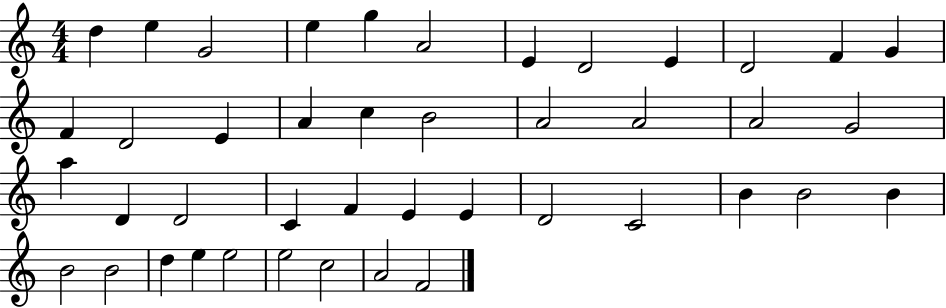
X:1
T:
M:4/4
L:1/8
K:C
d2 e2 G4 | e2 g2 A4 | E2 D4 E2 | D4 F2 G2 |
F2 D4 E2 | A2 c2 B4 | A4 A4 | A4 G4 |
a2 D2 D4 | C2 F2 E2 E2 | D4 C4 | B2 B4 B2 |
B4 B4 | d2 e2 e4 | e4 c4 | A4 F4 |]